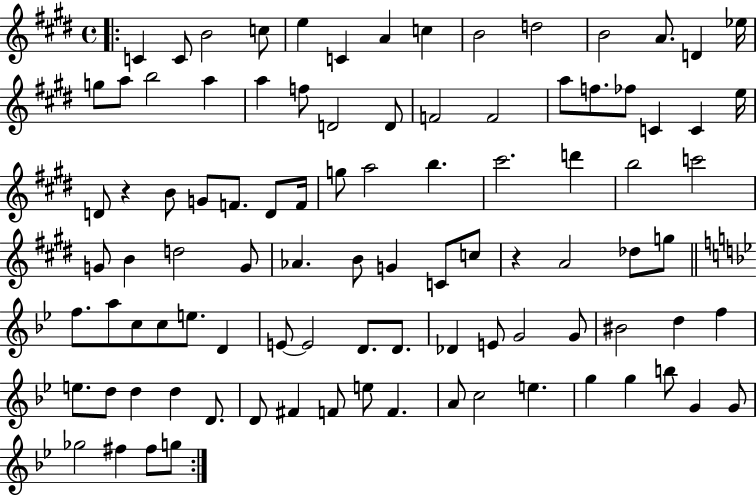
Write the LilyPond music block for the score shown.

{
  \clef treble
  \time 4/4
  \defaultTimeSignature
  \key e \major
  \repeat volta 2 { \bar ".|:" c'4 c'8 b'2 c''8 | e''4 c'4 a'4 c''4 | b'2 d''2 | b'2 a'8. d'4 ees''16 | \break g''8 a''8 b''2 a''4 | a''4 f''8 d'2 d'8 | f'2 f'2 | a''8 f''8. fes''8 c'4 c'4 e''16 | \break d'8 r4 b'8 g'8 f'8. d'8 f'16 | g''8 a''2 b''4. | cis'''2. d'''4 | b''2 c'''2 | \break g'8 b'4 d''2 g'8 | aes'4. b'8 g'4 c'8 c''8 | r4 a'2 des''8 g''8 | \bar "||" \break \key g \minor f''8. a''8 c''8 c''8 e''8. d'4 | e'8~ e'2 d'8. d'8. | des'4 e'8 g'2 g'8 | bis'2 d''4 f''4 | \break e''8. d''8 d''4 d''4 d'8. | d'8 fis'4 f'8 e''8 f'4. | a'8 c''2 e''4. | g''4 g''4 b''8 g'4 g'8 | \break ges''2 fis''4 fis''8 g''8 | }
}